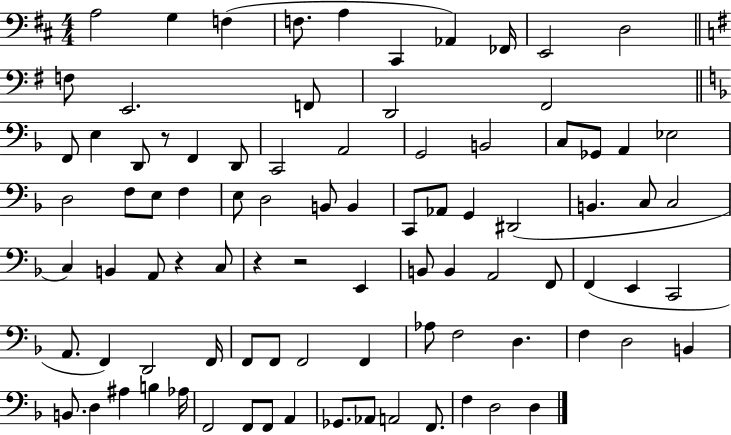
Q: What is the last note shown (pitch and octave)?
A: D3